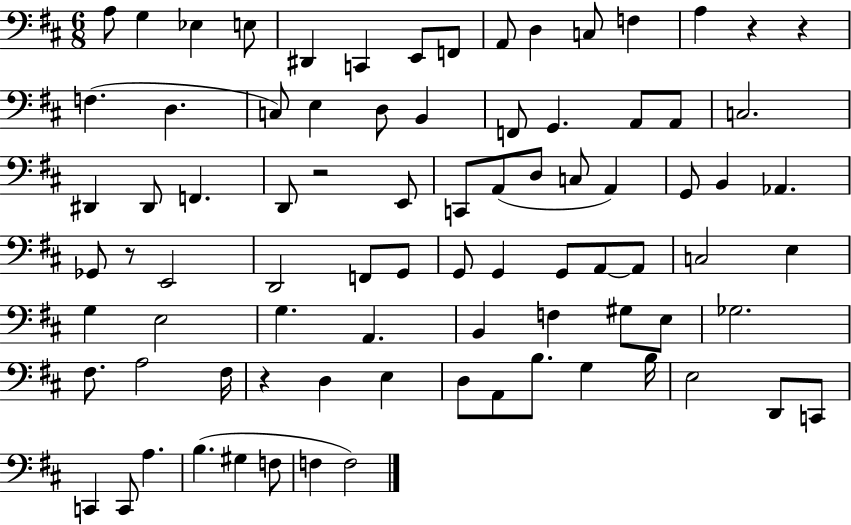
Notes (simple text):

A3/e G3/q Eb3/q E3/e D#2/q C2/q E2/e F2/e A2/e D3/q C3/e F3/q A3/q R/q R/q F3/q. D3/q. C3/e E3/q D3/e B2/q F2/e G2/q. A2/e A2/e C3/h. D#2/q D#2/e F2/q. D2/e R/h E2/e C2/e A2/e D3/e C3/e A2/q G2/e B2/q Ab2/q. Gb2/e R/e E2/h D2/h F2/e G2/e G2/e G2/q G2/e A2/e A2/e C3/h E3/q G3/q E3/h G3/q. A2/q. B2/q F3/q G#3/e E3/e Gb3/h. F#3/e. A3/h F#3/s R/q D3/q E3/q D3/e A2/e B3/e. G3/q B3/s E3/h D2/e C2/e C2/q C2/e A3/q. B3/q. G#3/q F3/e F3/q F3/h